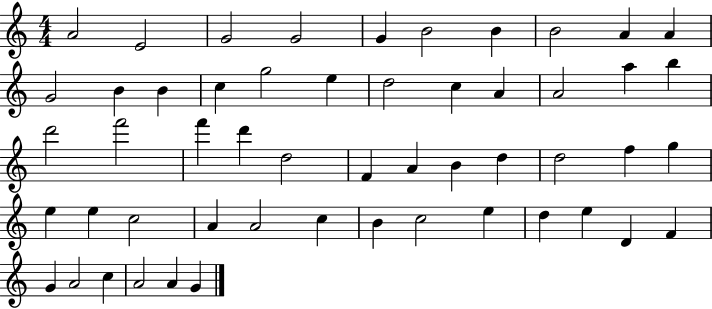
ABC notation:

X:1
T:
M:4/4
L:1/8
K:C
A4 E4 | G4 G4 | G2 B4 B2 | B4 A2 A2 |
G4 B2 B2 | c2 g4 e2 | d4 c2 A2 | A4 a2 b2 |
d'4 f'4 | f'2 d'2 d4 | F2 A2 B2 d2 | d4 f2 g2 |
e2 e2 c4 | A2 A4 c2 | B2 c4 e2 | d2 e2 D2 F2 |
G2 A4 c2 | A4 A2 G2 |]